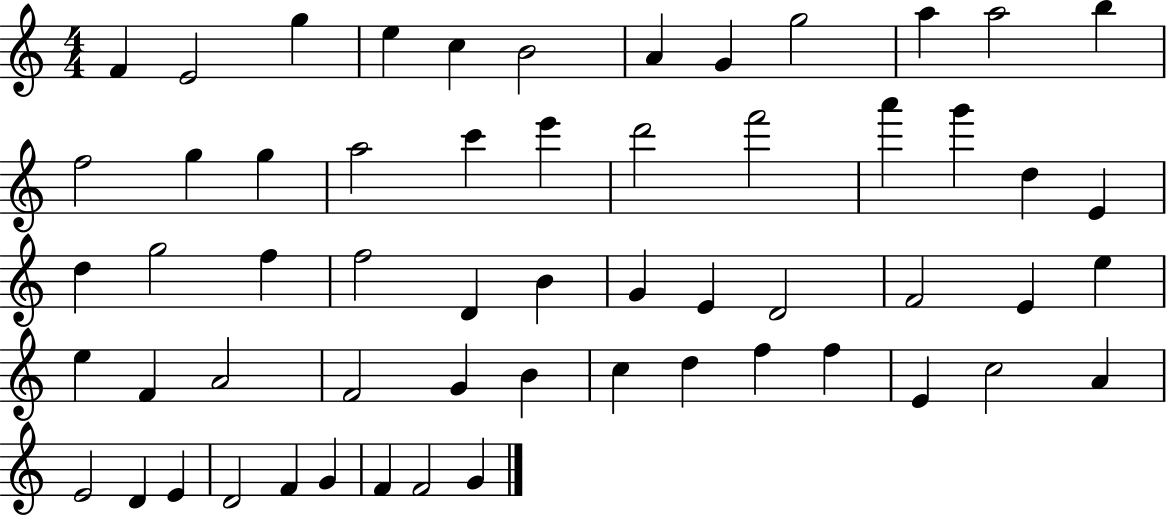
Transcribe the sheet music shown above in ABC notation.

X:1
T:
M:4/4
L:1/8
K:C
F2 E4 g2 | e2 c2 B4 | A2 G2 g4 | a2 a4 b2 |
f4 g2 g2 | a4 c'2 e'2 | d'4 f'4 | a'2 g'2 d2 E2 |
d2 g4 f2 | f4 D2 B2 | G2 E2 D4 | F4 E2 e2 |
e2 F2 A4 | F4 G2 B2 | c2 d2 f2 f2 | E2 c4 A2 |
E4 D2 E2 | D4 F2 G2 | F2 F4 G2 |]